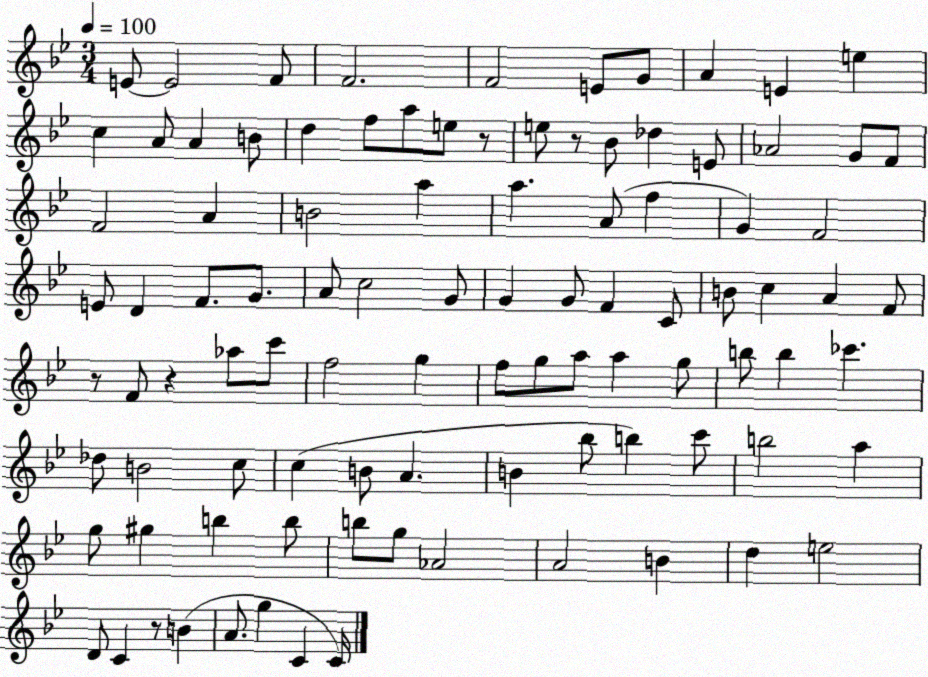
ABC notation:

X:1
T:
M:3/4
L:1/8
Q:1/4=100
K:Bb
=E- =E4 F | F6 | F4 =E G | A2 =E2 =e2 |
c2 A A2 =B | d2 f a =e z | =e z B _d2 =E | _A4 G F |
F4 A2 | =B4 a2 | a3 (A f2 | G2) F4 |
=E D2 F3/2 G3/2 | A c4 G | G2 G F2 C | =B c2 A2 F |
z F z2 _a c' | f4 g2 | f g a a2 g | =b =b2 _c'3 |
_d =B4 c | (c2 =B A3 | =B2 _b =b2) c' | =b4 a2 |
g ^g2 =b2 =b | =b g _A4 | A4 =B2 | d2 =e4 |
D C2 z (=B2 | A3/2 g2 C2 C/2) |]